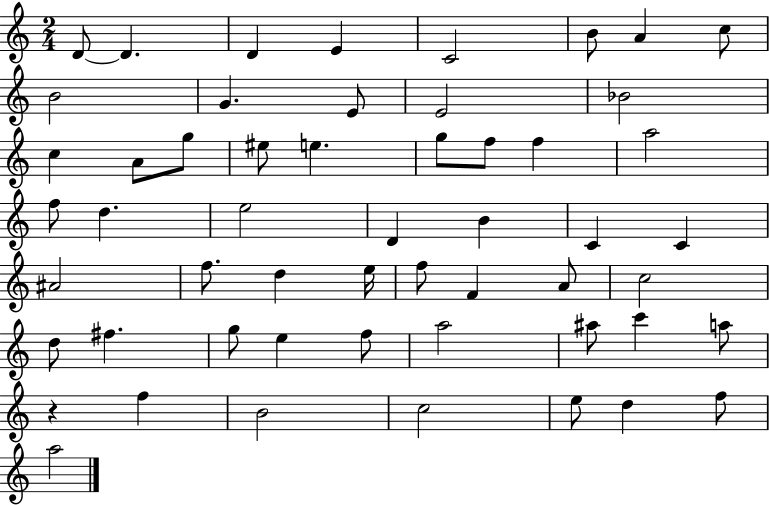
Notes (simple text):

D4/e D4/q. D4/q E4/q C4/h B4/e A4/q C5/e B4/h G4/q. E4/e E4/h Bb4/h C5/q A4/e G5/e E#5/e E5/q. G5/e F5/e F5/q A5/h F5/e D5/q. E5/h D4/q B4/q C4/q C4/q A#4/h F5/e. D5/q E5/s F5/e F4/q A4/e C5/h D5/e F#5/q. G5/e E5/q F5/e A5/h A#5/e C6/q A5/e R/q F5/q B4/h C5/h E5/e D5/q F5/e A5/h